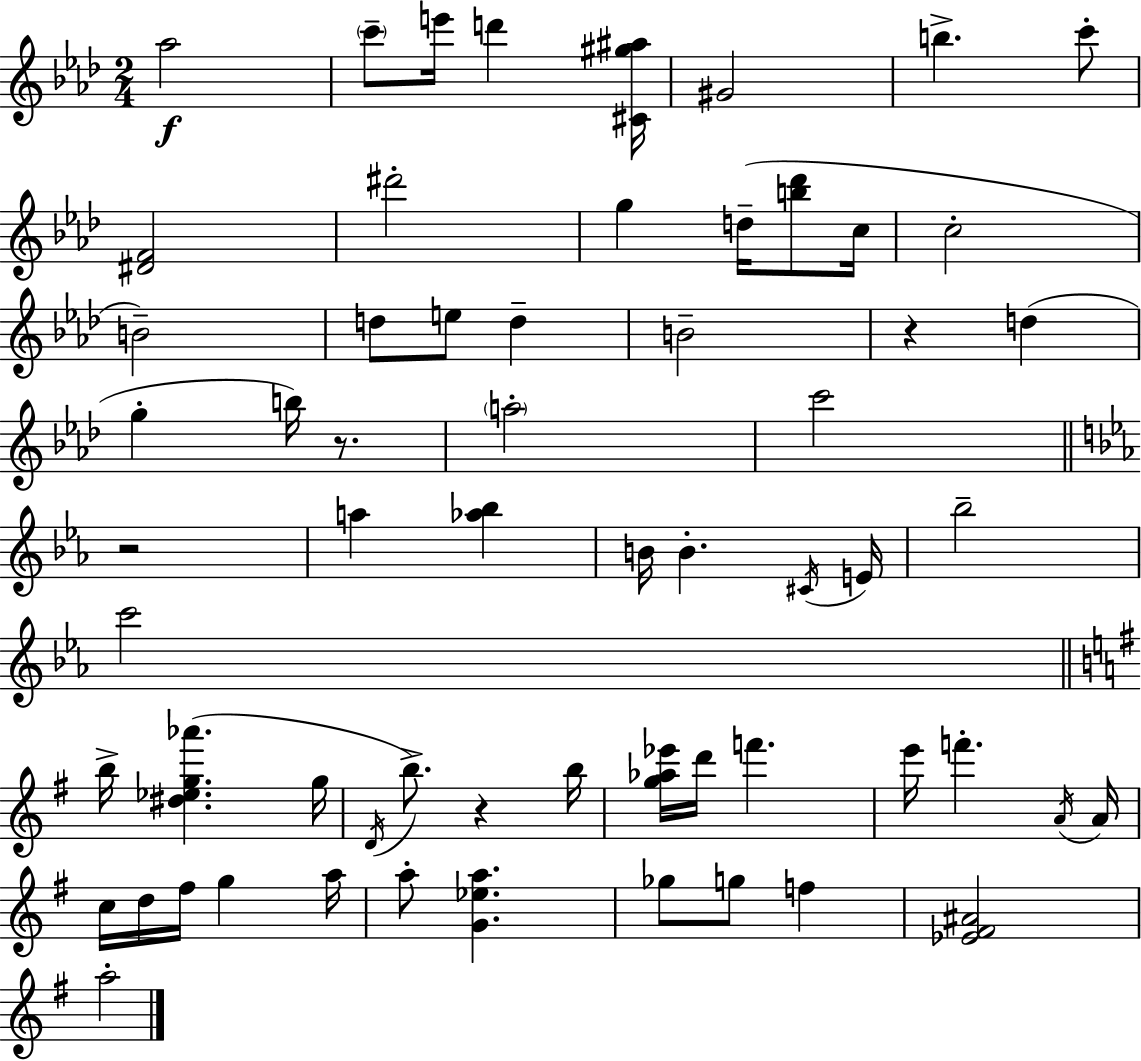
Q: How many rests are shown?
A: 4